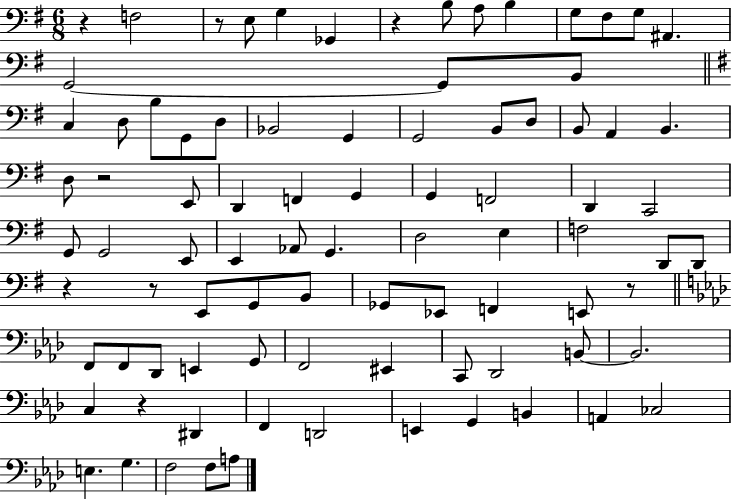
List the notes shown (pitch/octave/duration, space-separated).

R/q F3/h R/e E3/e G3/q Gb2/q R/q B3/e A3/e B3/q G3/e F#3/e G3/e A#2/q. G2/h G2/e B2/e C3/q D3/e B3/e G2/e D3/e Bb2/h G2/q G2/h B2/e D3/e B2/e A2/q B2/q. D3/e R/h E2/e D2/q F2/q G2/q G2/q F2/h D2/q C2/h G2/e G2/h E2/e E2/q Ab2/e G2/q. D3/h E3/q F3/h D2/e D2/e R/q R/e E2/e G2/e B2/e Gb2/e Eb2/e F2/q E2/e R/e F2/e F2/e Db2/e E2/q G2/e F2/h E#2/q C2/e Db2/h B2/e B2/h. C3/q R/q D#2/q F2/q D2/h E2/q G2/q B2/q A2/q Cb3/h E3/q. G3/q. F3/h F3/e A3/e